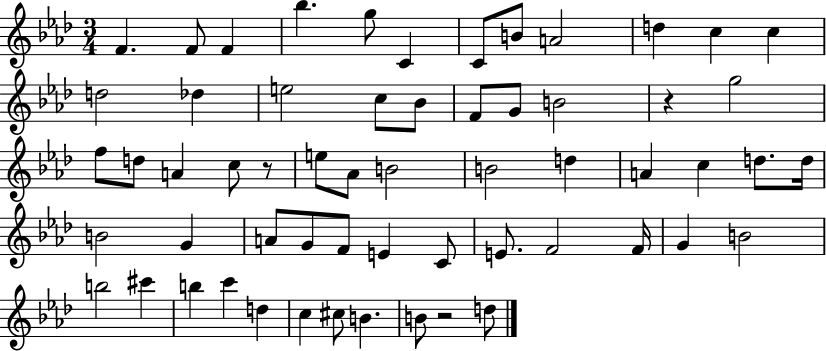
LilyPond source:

{
  \clef treble
  \numericTimeSignature
  \time 3/4
  \key aes \major
  f'4. f'8 f'4 | bes''4. g''8 c'4 | c'8 b'8 a'2 | d''4 c''4 c''4 | \break d''2 des''4 | e''2 c''8 bes'8 | f'8 g'8 b'2 | r4 g''2 | \break f''8 d''8 a'4 c''8 r8 | e''8 aes'8 b'2 | b'2 d''4 | a'4 c''4 d''8. d''16 | \break b'2 g'4 | a'8 g'8 f'8 e'4 c'8 | e'8. f'2 f'16 | g'4 b'2 | \break b''2 cis'''4 | b''4 c'''4 d''4 | c''4 cis''8 b'4. | b'8 r2 d''8 | \break \bar "|."
}